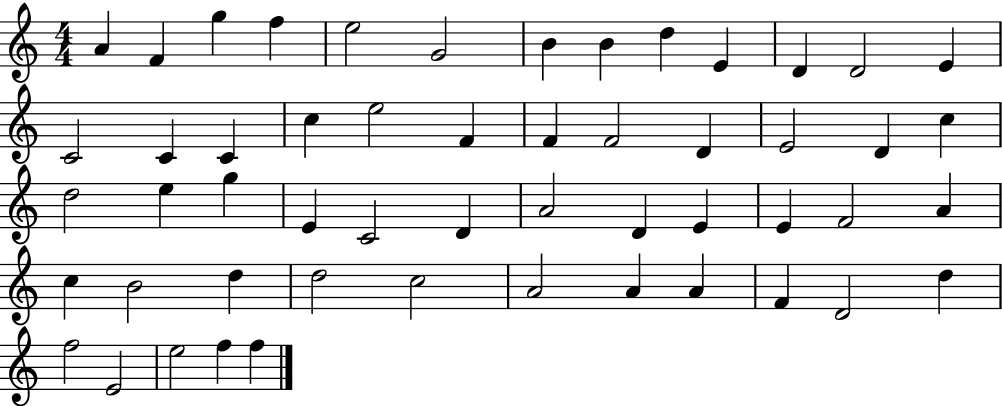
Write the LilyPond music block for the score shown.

{
  \clef treble
  \numericTimeSignature
  \time 4/4
  \key c \major
  a'4 f'4 g''4 f''4 | e''2 g'2 | b'4 b'4 d''4 e'4 | d'4 d'2 e'4 | \break c'2 c'4 c'4 | c''4 e''2 f'4 | f'4 f'2 d'4 | e'2 d'4 c''4 | \break d''2 e''4 g''4 | e'4 c'2 d'4 | a'2 d'4 e'4 | e'4 f'2 a'4 | \break c''4 b'2 d''4 | d''2 c''2 | a'2 a'4 a'4 | f'4 d'2 d''4 | \break f''2 e'2 | e''2 f''4 f''4 | \bar "|."
}